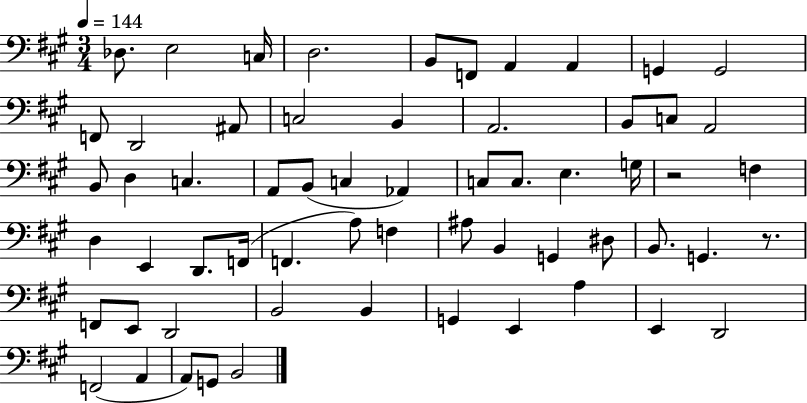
{
  \clef bass
  \numericTimeSignature
  \time 3/4
  \key a \major
  \tempo 4 = 144
  des8. e2 c16 | d2. | b,8 f,8 a,4 a,4 | g,4 g,2 | \break f,8 d,2 ais,8 | c2 b,4 | a,2. | b,8 c8 a,2 | \break b,8 d4 c4. | a,8 b,8( c4 aes,4) | c8 c8. e4. g16 | r2 f4 | \break d4 e,4 d,8. f,16( | f,4. a8) f4 | ais8 b,4 g,4 dis8 | b,8. g,4. r8. | \break f,8 e,8 d,2 | b,2 b,4 | g,4 e,4 a4 | e,4 d,2 | \break f,2( a,4 | a,8) g,8 b,2 | \bar "|."
}